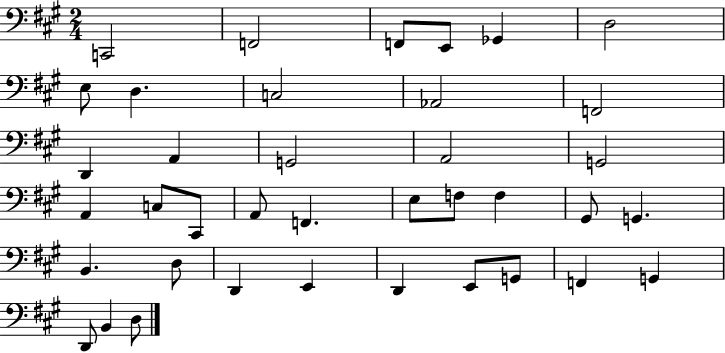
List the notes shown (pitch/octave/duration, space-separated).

C2/h F2/h F2/e E2/e Gb2/q D3/h E3/e D3/q. C3/h Ab2/h F2/h D2/q A2/q G2/h A2/h G2/h A2/q C3/e C#2/e A2/e F2/q. E3/e F3/e F3/q G#2/e G2/q. B2/q. D3/e D2/q E2/q D2/q E2/e G2/e F2/q G2/q D2/e B2/q D3/e